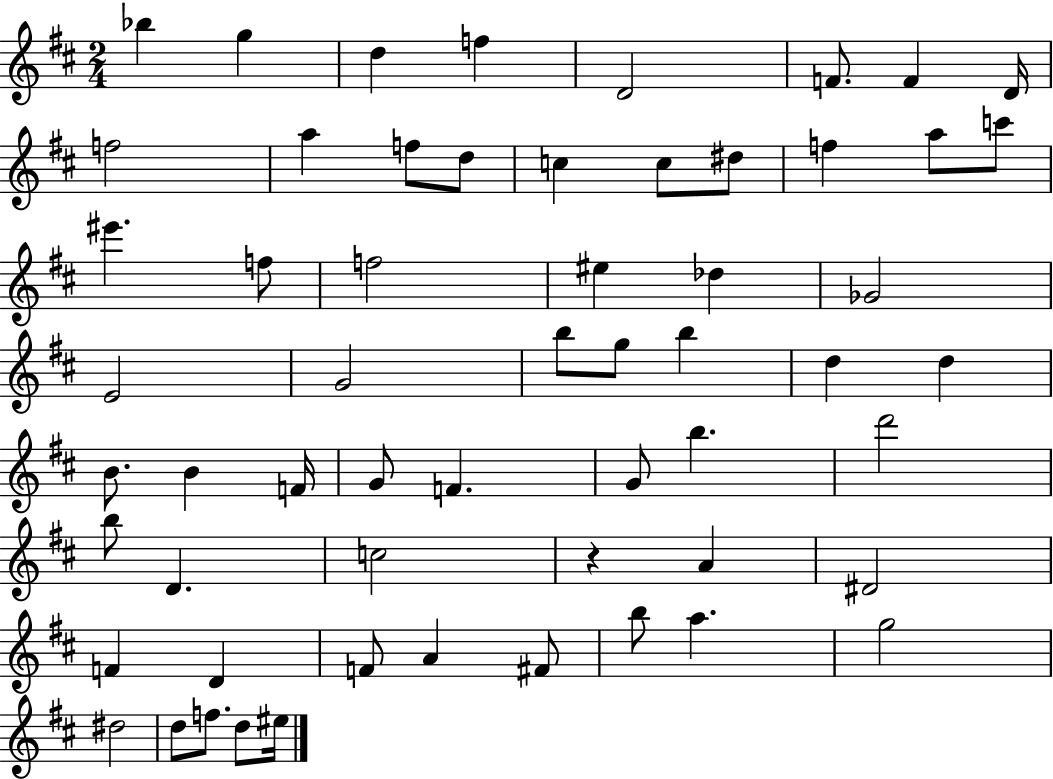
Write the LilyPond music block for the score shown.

{
  \clef treble
  \numericTimeSignature
  \time 2/4
  \key d \major
  bes''4 g''4 | d''4 f''4 | d'2 | f'8. f'4 d'16 | \break f''2 | a''4 f''8 d''8 | c''4 c''8 dis''8 | f''4 a''8 c'''8 | \break eis'''4. f''8 | f''2 | eis''4 des''4 | ges'2 | \break e'2 | g'2 | b''8 g''8 b''4 | d''4 d''4 | \break b'8. b'4 f'16 | g'8 f'4. | g'8 b''4. | d'''2 | \break b''8 d'4. | c''2 | r4 a'4 | dis'2 | \break f'4 d'4 | f'8 a'4 fis'8 | b''8 a''4. | g''2 | \break dis''2 | d''8 f''8. d''8 eis''16 | \bar "|."
}